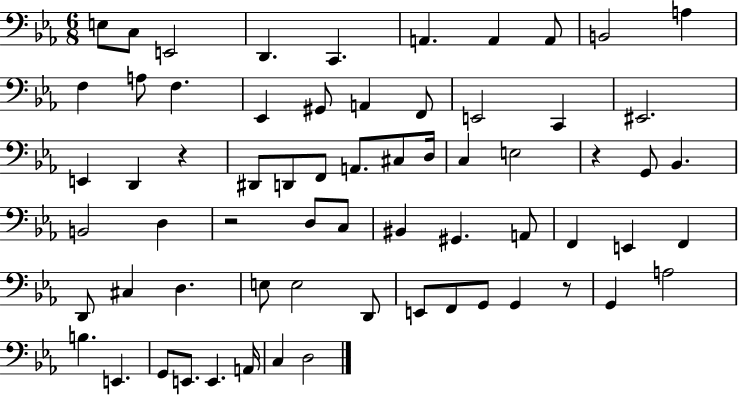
{
  \clef bass
  \numericTimeSignature
  \time 6/8
  \key ees \major
  e8 c8 e,2 | d,4. c,4. | a,4. a,4 a,8 | b,2 a4 | \break f4 a8 f4. | ees,4 gis,8 a,4 f,8 | e,2 c,4 | eis,2. | \break e,4 d,4 r4 | dis,8 d,8 f,8 a,8. cis8 d16 | c4 e2 | r4 g,8 bes,4. | \break b,2 d4 | r2 d8 c8 | bis,4 gis,4. a,8 | f,4 e,4 f,4 | \break d,8 cis4 d4. | e8 e2 d,8 | e,8 f,8 g,8 g,4 r8 | g,4 a2 | \break b4. e,4. | g,8 e,8. e,4. a,16 | c4 d2 | \bar "|."
}